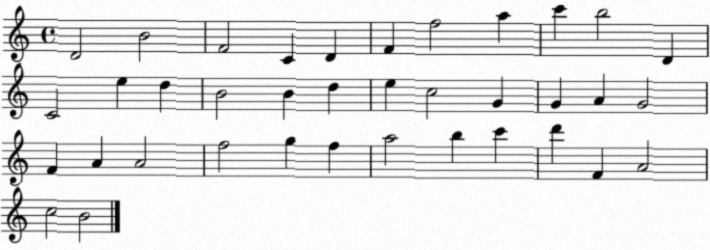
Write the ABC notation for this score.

X:1
T:
M:C
L:1/8
K:C
D4 B4 | F4 C2 D2 | F2 f4 a2 | c'2 b4 D2 |
C4 e2 d2 | B4 B2 d2 | e2 c4 G2 | G2 A2 G4 |
F2 A2 A4 | f4 g2 f2 | a4 b2 c'2 | d'2 F2 A4 |
c4 B4 |]